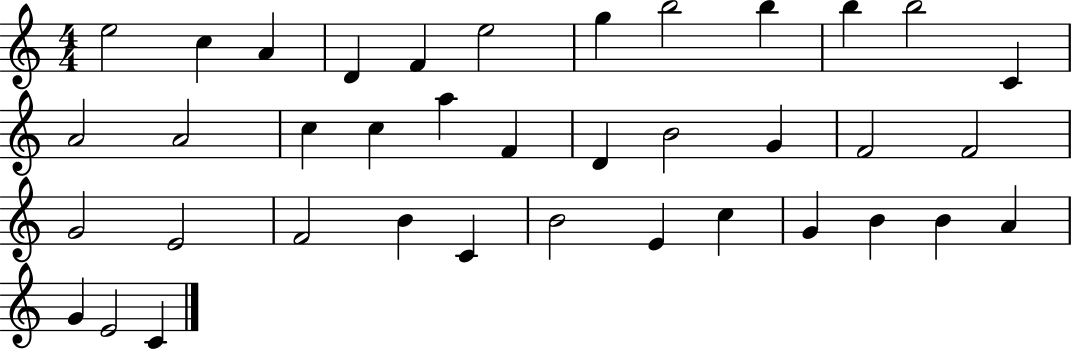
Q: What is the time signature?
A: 4/4